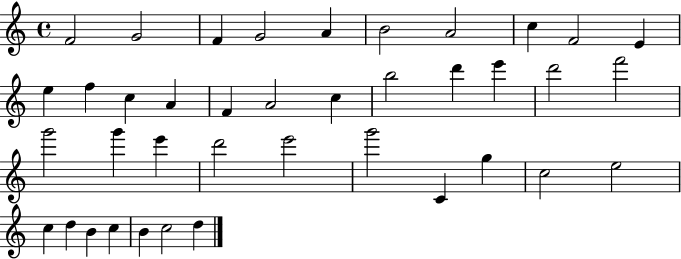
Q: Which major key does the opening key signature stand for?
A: C major